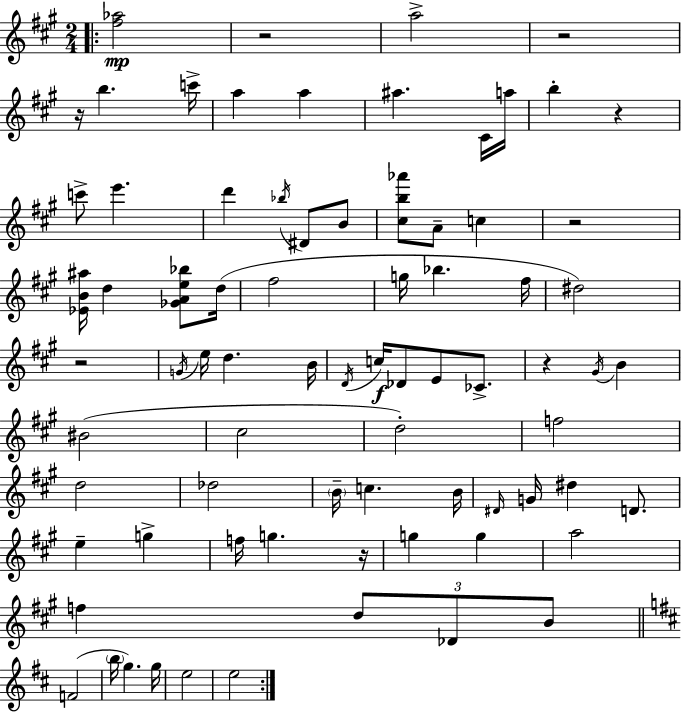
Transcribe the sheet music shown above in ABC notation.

X:1
T:
M:2/4
L:1/8
K:A
|: !mp![f_a]4 | z4 | !accent!a4 | z4 |
z/2 b3 !accent!=c'/2 | a2 a2 | ^a3 C/2 =a/2 | .b2 z2 |
!accent!=c' e'3 | d'2 {/_b/2} ^D =B | [cb_a'] !tenuto!=A =c2 | z4 |
[_EB^a]/2 d2 [_G=A=e_b] (d/2 | f4 | =g/2 _b3 f/2 | ^d4) |
z4 | {/=G/2} e/2 d3 B/2 | {/D/2} !f!=c/2 _D E !accent!_C3/2 | z2 {/G/2} B2 |
(^B4 | c4 | .d4) | =f4 |
d4 | _d4 | !tenuto!B/2 =c3 B/2 | {^D/2} =G/2 ^d2 =D3/2 |
!tenuto!e2 !accent!=g2 | =f/2 =g3 z/2 | =g2 =g2 | a4 |
=f2 (3d _D B ||
K:D
(=F4 | b/2 g3) g/2 | e4 | e4 :|